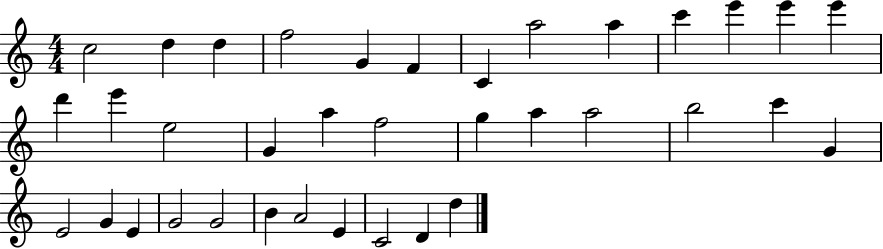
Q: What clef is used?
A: treble